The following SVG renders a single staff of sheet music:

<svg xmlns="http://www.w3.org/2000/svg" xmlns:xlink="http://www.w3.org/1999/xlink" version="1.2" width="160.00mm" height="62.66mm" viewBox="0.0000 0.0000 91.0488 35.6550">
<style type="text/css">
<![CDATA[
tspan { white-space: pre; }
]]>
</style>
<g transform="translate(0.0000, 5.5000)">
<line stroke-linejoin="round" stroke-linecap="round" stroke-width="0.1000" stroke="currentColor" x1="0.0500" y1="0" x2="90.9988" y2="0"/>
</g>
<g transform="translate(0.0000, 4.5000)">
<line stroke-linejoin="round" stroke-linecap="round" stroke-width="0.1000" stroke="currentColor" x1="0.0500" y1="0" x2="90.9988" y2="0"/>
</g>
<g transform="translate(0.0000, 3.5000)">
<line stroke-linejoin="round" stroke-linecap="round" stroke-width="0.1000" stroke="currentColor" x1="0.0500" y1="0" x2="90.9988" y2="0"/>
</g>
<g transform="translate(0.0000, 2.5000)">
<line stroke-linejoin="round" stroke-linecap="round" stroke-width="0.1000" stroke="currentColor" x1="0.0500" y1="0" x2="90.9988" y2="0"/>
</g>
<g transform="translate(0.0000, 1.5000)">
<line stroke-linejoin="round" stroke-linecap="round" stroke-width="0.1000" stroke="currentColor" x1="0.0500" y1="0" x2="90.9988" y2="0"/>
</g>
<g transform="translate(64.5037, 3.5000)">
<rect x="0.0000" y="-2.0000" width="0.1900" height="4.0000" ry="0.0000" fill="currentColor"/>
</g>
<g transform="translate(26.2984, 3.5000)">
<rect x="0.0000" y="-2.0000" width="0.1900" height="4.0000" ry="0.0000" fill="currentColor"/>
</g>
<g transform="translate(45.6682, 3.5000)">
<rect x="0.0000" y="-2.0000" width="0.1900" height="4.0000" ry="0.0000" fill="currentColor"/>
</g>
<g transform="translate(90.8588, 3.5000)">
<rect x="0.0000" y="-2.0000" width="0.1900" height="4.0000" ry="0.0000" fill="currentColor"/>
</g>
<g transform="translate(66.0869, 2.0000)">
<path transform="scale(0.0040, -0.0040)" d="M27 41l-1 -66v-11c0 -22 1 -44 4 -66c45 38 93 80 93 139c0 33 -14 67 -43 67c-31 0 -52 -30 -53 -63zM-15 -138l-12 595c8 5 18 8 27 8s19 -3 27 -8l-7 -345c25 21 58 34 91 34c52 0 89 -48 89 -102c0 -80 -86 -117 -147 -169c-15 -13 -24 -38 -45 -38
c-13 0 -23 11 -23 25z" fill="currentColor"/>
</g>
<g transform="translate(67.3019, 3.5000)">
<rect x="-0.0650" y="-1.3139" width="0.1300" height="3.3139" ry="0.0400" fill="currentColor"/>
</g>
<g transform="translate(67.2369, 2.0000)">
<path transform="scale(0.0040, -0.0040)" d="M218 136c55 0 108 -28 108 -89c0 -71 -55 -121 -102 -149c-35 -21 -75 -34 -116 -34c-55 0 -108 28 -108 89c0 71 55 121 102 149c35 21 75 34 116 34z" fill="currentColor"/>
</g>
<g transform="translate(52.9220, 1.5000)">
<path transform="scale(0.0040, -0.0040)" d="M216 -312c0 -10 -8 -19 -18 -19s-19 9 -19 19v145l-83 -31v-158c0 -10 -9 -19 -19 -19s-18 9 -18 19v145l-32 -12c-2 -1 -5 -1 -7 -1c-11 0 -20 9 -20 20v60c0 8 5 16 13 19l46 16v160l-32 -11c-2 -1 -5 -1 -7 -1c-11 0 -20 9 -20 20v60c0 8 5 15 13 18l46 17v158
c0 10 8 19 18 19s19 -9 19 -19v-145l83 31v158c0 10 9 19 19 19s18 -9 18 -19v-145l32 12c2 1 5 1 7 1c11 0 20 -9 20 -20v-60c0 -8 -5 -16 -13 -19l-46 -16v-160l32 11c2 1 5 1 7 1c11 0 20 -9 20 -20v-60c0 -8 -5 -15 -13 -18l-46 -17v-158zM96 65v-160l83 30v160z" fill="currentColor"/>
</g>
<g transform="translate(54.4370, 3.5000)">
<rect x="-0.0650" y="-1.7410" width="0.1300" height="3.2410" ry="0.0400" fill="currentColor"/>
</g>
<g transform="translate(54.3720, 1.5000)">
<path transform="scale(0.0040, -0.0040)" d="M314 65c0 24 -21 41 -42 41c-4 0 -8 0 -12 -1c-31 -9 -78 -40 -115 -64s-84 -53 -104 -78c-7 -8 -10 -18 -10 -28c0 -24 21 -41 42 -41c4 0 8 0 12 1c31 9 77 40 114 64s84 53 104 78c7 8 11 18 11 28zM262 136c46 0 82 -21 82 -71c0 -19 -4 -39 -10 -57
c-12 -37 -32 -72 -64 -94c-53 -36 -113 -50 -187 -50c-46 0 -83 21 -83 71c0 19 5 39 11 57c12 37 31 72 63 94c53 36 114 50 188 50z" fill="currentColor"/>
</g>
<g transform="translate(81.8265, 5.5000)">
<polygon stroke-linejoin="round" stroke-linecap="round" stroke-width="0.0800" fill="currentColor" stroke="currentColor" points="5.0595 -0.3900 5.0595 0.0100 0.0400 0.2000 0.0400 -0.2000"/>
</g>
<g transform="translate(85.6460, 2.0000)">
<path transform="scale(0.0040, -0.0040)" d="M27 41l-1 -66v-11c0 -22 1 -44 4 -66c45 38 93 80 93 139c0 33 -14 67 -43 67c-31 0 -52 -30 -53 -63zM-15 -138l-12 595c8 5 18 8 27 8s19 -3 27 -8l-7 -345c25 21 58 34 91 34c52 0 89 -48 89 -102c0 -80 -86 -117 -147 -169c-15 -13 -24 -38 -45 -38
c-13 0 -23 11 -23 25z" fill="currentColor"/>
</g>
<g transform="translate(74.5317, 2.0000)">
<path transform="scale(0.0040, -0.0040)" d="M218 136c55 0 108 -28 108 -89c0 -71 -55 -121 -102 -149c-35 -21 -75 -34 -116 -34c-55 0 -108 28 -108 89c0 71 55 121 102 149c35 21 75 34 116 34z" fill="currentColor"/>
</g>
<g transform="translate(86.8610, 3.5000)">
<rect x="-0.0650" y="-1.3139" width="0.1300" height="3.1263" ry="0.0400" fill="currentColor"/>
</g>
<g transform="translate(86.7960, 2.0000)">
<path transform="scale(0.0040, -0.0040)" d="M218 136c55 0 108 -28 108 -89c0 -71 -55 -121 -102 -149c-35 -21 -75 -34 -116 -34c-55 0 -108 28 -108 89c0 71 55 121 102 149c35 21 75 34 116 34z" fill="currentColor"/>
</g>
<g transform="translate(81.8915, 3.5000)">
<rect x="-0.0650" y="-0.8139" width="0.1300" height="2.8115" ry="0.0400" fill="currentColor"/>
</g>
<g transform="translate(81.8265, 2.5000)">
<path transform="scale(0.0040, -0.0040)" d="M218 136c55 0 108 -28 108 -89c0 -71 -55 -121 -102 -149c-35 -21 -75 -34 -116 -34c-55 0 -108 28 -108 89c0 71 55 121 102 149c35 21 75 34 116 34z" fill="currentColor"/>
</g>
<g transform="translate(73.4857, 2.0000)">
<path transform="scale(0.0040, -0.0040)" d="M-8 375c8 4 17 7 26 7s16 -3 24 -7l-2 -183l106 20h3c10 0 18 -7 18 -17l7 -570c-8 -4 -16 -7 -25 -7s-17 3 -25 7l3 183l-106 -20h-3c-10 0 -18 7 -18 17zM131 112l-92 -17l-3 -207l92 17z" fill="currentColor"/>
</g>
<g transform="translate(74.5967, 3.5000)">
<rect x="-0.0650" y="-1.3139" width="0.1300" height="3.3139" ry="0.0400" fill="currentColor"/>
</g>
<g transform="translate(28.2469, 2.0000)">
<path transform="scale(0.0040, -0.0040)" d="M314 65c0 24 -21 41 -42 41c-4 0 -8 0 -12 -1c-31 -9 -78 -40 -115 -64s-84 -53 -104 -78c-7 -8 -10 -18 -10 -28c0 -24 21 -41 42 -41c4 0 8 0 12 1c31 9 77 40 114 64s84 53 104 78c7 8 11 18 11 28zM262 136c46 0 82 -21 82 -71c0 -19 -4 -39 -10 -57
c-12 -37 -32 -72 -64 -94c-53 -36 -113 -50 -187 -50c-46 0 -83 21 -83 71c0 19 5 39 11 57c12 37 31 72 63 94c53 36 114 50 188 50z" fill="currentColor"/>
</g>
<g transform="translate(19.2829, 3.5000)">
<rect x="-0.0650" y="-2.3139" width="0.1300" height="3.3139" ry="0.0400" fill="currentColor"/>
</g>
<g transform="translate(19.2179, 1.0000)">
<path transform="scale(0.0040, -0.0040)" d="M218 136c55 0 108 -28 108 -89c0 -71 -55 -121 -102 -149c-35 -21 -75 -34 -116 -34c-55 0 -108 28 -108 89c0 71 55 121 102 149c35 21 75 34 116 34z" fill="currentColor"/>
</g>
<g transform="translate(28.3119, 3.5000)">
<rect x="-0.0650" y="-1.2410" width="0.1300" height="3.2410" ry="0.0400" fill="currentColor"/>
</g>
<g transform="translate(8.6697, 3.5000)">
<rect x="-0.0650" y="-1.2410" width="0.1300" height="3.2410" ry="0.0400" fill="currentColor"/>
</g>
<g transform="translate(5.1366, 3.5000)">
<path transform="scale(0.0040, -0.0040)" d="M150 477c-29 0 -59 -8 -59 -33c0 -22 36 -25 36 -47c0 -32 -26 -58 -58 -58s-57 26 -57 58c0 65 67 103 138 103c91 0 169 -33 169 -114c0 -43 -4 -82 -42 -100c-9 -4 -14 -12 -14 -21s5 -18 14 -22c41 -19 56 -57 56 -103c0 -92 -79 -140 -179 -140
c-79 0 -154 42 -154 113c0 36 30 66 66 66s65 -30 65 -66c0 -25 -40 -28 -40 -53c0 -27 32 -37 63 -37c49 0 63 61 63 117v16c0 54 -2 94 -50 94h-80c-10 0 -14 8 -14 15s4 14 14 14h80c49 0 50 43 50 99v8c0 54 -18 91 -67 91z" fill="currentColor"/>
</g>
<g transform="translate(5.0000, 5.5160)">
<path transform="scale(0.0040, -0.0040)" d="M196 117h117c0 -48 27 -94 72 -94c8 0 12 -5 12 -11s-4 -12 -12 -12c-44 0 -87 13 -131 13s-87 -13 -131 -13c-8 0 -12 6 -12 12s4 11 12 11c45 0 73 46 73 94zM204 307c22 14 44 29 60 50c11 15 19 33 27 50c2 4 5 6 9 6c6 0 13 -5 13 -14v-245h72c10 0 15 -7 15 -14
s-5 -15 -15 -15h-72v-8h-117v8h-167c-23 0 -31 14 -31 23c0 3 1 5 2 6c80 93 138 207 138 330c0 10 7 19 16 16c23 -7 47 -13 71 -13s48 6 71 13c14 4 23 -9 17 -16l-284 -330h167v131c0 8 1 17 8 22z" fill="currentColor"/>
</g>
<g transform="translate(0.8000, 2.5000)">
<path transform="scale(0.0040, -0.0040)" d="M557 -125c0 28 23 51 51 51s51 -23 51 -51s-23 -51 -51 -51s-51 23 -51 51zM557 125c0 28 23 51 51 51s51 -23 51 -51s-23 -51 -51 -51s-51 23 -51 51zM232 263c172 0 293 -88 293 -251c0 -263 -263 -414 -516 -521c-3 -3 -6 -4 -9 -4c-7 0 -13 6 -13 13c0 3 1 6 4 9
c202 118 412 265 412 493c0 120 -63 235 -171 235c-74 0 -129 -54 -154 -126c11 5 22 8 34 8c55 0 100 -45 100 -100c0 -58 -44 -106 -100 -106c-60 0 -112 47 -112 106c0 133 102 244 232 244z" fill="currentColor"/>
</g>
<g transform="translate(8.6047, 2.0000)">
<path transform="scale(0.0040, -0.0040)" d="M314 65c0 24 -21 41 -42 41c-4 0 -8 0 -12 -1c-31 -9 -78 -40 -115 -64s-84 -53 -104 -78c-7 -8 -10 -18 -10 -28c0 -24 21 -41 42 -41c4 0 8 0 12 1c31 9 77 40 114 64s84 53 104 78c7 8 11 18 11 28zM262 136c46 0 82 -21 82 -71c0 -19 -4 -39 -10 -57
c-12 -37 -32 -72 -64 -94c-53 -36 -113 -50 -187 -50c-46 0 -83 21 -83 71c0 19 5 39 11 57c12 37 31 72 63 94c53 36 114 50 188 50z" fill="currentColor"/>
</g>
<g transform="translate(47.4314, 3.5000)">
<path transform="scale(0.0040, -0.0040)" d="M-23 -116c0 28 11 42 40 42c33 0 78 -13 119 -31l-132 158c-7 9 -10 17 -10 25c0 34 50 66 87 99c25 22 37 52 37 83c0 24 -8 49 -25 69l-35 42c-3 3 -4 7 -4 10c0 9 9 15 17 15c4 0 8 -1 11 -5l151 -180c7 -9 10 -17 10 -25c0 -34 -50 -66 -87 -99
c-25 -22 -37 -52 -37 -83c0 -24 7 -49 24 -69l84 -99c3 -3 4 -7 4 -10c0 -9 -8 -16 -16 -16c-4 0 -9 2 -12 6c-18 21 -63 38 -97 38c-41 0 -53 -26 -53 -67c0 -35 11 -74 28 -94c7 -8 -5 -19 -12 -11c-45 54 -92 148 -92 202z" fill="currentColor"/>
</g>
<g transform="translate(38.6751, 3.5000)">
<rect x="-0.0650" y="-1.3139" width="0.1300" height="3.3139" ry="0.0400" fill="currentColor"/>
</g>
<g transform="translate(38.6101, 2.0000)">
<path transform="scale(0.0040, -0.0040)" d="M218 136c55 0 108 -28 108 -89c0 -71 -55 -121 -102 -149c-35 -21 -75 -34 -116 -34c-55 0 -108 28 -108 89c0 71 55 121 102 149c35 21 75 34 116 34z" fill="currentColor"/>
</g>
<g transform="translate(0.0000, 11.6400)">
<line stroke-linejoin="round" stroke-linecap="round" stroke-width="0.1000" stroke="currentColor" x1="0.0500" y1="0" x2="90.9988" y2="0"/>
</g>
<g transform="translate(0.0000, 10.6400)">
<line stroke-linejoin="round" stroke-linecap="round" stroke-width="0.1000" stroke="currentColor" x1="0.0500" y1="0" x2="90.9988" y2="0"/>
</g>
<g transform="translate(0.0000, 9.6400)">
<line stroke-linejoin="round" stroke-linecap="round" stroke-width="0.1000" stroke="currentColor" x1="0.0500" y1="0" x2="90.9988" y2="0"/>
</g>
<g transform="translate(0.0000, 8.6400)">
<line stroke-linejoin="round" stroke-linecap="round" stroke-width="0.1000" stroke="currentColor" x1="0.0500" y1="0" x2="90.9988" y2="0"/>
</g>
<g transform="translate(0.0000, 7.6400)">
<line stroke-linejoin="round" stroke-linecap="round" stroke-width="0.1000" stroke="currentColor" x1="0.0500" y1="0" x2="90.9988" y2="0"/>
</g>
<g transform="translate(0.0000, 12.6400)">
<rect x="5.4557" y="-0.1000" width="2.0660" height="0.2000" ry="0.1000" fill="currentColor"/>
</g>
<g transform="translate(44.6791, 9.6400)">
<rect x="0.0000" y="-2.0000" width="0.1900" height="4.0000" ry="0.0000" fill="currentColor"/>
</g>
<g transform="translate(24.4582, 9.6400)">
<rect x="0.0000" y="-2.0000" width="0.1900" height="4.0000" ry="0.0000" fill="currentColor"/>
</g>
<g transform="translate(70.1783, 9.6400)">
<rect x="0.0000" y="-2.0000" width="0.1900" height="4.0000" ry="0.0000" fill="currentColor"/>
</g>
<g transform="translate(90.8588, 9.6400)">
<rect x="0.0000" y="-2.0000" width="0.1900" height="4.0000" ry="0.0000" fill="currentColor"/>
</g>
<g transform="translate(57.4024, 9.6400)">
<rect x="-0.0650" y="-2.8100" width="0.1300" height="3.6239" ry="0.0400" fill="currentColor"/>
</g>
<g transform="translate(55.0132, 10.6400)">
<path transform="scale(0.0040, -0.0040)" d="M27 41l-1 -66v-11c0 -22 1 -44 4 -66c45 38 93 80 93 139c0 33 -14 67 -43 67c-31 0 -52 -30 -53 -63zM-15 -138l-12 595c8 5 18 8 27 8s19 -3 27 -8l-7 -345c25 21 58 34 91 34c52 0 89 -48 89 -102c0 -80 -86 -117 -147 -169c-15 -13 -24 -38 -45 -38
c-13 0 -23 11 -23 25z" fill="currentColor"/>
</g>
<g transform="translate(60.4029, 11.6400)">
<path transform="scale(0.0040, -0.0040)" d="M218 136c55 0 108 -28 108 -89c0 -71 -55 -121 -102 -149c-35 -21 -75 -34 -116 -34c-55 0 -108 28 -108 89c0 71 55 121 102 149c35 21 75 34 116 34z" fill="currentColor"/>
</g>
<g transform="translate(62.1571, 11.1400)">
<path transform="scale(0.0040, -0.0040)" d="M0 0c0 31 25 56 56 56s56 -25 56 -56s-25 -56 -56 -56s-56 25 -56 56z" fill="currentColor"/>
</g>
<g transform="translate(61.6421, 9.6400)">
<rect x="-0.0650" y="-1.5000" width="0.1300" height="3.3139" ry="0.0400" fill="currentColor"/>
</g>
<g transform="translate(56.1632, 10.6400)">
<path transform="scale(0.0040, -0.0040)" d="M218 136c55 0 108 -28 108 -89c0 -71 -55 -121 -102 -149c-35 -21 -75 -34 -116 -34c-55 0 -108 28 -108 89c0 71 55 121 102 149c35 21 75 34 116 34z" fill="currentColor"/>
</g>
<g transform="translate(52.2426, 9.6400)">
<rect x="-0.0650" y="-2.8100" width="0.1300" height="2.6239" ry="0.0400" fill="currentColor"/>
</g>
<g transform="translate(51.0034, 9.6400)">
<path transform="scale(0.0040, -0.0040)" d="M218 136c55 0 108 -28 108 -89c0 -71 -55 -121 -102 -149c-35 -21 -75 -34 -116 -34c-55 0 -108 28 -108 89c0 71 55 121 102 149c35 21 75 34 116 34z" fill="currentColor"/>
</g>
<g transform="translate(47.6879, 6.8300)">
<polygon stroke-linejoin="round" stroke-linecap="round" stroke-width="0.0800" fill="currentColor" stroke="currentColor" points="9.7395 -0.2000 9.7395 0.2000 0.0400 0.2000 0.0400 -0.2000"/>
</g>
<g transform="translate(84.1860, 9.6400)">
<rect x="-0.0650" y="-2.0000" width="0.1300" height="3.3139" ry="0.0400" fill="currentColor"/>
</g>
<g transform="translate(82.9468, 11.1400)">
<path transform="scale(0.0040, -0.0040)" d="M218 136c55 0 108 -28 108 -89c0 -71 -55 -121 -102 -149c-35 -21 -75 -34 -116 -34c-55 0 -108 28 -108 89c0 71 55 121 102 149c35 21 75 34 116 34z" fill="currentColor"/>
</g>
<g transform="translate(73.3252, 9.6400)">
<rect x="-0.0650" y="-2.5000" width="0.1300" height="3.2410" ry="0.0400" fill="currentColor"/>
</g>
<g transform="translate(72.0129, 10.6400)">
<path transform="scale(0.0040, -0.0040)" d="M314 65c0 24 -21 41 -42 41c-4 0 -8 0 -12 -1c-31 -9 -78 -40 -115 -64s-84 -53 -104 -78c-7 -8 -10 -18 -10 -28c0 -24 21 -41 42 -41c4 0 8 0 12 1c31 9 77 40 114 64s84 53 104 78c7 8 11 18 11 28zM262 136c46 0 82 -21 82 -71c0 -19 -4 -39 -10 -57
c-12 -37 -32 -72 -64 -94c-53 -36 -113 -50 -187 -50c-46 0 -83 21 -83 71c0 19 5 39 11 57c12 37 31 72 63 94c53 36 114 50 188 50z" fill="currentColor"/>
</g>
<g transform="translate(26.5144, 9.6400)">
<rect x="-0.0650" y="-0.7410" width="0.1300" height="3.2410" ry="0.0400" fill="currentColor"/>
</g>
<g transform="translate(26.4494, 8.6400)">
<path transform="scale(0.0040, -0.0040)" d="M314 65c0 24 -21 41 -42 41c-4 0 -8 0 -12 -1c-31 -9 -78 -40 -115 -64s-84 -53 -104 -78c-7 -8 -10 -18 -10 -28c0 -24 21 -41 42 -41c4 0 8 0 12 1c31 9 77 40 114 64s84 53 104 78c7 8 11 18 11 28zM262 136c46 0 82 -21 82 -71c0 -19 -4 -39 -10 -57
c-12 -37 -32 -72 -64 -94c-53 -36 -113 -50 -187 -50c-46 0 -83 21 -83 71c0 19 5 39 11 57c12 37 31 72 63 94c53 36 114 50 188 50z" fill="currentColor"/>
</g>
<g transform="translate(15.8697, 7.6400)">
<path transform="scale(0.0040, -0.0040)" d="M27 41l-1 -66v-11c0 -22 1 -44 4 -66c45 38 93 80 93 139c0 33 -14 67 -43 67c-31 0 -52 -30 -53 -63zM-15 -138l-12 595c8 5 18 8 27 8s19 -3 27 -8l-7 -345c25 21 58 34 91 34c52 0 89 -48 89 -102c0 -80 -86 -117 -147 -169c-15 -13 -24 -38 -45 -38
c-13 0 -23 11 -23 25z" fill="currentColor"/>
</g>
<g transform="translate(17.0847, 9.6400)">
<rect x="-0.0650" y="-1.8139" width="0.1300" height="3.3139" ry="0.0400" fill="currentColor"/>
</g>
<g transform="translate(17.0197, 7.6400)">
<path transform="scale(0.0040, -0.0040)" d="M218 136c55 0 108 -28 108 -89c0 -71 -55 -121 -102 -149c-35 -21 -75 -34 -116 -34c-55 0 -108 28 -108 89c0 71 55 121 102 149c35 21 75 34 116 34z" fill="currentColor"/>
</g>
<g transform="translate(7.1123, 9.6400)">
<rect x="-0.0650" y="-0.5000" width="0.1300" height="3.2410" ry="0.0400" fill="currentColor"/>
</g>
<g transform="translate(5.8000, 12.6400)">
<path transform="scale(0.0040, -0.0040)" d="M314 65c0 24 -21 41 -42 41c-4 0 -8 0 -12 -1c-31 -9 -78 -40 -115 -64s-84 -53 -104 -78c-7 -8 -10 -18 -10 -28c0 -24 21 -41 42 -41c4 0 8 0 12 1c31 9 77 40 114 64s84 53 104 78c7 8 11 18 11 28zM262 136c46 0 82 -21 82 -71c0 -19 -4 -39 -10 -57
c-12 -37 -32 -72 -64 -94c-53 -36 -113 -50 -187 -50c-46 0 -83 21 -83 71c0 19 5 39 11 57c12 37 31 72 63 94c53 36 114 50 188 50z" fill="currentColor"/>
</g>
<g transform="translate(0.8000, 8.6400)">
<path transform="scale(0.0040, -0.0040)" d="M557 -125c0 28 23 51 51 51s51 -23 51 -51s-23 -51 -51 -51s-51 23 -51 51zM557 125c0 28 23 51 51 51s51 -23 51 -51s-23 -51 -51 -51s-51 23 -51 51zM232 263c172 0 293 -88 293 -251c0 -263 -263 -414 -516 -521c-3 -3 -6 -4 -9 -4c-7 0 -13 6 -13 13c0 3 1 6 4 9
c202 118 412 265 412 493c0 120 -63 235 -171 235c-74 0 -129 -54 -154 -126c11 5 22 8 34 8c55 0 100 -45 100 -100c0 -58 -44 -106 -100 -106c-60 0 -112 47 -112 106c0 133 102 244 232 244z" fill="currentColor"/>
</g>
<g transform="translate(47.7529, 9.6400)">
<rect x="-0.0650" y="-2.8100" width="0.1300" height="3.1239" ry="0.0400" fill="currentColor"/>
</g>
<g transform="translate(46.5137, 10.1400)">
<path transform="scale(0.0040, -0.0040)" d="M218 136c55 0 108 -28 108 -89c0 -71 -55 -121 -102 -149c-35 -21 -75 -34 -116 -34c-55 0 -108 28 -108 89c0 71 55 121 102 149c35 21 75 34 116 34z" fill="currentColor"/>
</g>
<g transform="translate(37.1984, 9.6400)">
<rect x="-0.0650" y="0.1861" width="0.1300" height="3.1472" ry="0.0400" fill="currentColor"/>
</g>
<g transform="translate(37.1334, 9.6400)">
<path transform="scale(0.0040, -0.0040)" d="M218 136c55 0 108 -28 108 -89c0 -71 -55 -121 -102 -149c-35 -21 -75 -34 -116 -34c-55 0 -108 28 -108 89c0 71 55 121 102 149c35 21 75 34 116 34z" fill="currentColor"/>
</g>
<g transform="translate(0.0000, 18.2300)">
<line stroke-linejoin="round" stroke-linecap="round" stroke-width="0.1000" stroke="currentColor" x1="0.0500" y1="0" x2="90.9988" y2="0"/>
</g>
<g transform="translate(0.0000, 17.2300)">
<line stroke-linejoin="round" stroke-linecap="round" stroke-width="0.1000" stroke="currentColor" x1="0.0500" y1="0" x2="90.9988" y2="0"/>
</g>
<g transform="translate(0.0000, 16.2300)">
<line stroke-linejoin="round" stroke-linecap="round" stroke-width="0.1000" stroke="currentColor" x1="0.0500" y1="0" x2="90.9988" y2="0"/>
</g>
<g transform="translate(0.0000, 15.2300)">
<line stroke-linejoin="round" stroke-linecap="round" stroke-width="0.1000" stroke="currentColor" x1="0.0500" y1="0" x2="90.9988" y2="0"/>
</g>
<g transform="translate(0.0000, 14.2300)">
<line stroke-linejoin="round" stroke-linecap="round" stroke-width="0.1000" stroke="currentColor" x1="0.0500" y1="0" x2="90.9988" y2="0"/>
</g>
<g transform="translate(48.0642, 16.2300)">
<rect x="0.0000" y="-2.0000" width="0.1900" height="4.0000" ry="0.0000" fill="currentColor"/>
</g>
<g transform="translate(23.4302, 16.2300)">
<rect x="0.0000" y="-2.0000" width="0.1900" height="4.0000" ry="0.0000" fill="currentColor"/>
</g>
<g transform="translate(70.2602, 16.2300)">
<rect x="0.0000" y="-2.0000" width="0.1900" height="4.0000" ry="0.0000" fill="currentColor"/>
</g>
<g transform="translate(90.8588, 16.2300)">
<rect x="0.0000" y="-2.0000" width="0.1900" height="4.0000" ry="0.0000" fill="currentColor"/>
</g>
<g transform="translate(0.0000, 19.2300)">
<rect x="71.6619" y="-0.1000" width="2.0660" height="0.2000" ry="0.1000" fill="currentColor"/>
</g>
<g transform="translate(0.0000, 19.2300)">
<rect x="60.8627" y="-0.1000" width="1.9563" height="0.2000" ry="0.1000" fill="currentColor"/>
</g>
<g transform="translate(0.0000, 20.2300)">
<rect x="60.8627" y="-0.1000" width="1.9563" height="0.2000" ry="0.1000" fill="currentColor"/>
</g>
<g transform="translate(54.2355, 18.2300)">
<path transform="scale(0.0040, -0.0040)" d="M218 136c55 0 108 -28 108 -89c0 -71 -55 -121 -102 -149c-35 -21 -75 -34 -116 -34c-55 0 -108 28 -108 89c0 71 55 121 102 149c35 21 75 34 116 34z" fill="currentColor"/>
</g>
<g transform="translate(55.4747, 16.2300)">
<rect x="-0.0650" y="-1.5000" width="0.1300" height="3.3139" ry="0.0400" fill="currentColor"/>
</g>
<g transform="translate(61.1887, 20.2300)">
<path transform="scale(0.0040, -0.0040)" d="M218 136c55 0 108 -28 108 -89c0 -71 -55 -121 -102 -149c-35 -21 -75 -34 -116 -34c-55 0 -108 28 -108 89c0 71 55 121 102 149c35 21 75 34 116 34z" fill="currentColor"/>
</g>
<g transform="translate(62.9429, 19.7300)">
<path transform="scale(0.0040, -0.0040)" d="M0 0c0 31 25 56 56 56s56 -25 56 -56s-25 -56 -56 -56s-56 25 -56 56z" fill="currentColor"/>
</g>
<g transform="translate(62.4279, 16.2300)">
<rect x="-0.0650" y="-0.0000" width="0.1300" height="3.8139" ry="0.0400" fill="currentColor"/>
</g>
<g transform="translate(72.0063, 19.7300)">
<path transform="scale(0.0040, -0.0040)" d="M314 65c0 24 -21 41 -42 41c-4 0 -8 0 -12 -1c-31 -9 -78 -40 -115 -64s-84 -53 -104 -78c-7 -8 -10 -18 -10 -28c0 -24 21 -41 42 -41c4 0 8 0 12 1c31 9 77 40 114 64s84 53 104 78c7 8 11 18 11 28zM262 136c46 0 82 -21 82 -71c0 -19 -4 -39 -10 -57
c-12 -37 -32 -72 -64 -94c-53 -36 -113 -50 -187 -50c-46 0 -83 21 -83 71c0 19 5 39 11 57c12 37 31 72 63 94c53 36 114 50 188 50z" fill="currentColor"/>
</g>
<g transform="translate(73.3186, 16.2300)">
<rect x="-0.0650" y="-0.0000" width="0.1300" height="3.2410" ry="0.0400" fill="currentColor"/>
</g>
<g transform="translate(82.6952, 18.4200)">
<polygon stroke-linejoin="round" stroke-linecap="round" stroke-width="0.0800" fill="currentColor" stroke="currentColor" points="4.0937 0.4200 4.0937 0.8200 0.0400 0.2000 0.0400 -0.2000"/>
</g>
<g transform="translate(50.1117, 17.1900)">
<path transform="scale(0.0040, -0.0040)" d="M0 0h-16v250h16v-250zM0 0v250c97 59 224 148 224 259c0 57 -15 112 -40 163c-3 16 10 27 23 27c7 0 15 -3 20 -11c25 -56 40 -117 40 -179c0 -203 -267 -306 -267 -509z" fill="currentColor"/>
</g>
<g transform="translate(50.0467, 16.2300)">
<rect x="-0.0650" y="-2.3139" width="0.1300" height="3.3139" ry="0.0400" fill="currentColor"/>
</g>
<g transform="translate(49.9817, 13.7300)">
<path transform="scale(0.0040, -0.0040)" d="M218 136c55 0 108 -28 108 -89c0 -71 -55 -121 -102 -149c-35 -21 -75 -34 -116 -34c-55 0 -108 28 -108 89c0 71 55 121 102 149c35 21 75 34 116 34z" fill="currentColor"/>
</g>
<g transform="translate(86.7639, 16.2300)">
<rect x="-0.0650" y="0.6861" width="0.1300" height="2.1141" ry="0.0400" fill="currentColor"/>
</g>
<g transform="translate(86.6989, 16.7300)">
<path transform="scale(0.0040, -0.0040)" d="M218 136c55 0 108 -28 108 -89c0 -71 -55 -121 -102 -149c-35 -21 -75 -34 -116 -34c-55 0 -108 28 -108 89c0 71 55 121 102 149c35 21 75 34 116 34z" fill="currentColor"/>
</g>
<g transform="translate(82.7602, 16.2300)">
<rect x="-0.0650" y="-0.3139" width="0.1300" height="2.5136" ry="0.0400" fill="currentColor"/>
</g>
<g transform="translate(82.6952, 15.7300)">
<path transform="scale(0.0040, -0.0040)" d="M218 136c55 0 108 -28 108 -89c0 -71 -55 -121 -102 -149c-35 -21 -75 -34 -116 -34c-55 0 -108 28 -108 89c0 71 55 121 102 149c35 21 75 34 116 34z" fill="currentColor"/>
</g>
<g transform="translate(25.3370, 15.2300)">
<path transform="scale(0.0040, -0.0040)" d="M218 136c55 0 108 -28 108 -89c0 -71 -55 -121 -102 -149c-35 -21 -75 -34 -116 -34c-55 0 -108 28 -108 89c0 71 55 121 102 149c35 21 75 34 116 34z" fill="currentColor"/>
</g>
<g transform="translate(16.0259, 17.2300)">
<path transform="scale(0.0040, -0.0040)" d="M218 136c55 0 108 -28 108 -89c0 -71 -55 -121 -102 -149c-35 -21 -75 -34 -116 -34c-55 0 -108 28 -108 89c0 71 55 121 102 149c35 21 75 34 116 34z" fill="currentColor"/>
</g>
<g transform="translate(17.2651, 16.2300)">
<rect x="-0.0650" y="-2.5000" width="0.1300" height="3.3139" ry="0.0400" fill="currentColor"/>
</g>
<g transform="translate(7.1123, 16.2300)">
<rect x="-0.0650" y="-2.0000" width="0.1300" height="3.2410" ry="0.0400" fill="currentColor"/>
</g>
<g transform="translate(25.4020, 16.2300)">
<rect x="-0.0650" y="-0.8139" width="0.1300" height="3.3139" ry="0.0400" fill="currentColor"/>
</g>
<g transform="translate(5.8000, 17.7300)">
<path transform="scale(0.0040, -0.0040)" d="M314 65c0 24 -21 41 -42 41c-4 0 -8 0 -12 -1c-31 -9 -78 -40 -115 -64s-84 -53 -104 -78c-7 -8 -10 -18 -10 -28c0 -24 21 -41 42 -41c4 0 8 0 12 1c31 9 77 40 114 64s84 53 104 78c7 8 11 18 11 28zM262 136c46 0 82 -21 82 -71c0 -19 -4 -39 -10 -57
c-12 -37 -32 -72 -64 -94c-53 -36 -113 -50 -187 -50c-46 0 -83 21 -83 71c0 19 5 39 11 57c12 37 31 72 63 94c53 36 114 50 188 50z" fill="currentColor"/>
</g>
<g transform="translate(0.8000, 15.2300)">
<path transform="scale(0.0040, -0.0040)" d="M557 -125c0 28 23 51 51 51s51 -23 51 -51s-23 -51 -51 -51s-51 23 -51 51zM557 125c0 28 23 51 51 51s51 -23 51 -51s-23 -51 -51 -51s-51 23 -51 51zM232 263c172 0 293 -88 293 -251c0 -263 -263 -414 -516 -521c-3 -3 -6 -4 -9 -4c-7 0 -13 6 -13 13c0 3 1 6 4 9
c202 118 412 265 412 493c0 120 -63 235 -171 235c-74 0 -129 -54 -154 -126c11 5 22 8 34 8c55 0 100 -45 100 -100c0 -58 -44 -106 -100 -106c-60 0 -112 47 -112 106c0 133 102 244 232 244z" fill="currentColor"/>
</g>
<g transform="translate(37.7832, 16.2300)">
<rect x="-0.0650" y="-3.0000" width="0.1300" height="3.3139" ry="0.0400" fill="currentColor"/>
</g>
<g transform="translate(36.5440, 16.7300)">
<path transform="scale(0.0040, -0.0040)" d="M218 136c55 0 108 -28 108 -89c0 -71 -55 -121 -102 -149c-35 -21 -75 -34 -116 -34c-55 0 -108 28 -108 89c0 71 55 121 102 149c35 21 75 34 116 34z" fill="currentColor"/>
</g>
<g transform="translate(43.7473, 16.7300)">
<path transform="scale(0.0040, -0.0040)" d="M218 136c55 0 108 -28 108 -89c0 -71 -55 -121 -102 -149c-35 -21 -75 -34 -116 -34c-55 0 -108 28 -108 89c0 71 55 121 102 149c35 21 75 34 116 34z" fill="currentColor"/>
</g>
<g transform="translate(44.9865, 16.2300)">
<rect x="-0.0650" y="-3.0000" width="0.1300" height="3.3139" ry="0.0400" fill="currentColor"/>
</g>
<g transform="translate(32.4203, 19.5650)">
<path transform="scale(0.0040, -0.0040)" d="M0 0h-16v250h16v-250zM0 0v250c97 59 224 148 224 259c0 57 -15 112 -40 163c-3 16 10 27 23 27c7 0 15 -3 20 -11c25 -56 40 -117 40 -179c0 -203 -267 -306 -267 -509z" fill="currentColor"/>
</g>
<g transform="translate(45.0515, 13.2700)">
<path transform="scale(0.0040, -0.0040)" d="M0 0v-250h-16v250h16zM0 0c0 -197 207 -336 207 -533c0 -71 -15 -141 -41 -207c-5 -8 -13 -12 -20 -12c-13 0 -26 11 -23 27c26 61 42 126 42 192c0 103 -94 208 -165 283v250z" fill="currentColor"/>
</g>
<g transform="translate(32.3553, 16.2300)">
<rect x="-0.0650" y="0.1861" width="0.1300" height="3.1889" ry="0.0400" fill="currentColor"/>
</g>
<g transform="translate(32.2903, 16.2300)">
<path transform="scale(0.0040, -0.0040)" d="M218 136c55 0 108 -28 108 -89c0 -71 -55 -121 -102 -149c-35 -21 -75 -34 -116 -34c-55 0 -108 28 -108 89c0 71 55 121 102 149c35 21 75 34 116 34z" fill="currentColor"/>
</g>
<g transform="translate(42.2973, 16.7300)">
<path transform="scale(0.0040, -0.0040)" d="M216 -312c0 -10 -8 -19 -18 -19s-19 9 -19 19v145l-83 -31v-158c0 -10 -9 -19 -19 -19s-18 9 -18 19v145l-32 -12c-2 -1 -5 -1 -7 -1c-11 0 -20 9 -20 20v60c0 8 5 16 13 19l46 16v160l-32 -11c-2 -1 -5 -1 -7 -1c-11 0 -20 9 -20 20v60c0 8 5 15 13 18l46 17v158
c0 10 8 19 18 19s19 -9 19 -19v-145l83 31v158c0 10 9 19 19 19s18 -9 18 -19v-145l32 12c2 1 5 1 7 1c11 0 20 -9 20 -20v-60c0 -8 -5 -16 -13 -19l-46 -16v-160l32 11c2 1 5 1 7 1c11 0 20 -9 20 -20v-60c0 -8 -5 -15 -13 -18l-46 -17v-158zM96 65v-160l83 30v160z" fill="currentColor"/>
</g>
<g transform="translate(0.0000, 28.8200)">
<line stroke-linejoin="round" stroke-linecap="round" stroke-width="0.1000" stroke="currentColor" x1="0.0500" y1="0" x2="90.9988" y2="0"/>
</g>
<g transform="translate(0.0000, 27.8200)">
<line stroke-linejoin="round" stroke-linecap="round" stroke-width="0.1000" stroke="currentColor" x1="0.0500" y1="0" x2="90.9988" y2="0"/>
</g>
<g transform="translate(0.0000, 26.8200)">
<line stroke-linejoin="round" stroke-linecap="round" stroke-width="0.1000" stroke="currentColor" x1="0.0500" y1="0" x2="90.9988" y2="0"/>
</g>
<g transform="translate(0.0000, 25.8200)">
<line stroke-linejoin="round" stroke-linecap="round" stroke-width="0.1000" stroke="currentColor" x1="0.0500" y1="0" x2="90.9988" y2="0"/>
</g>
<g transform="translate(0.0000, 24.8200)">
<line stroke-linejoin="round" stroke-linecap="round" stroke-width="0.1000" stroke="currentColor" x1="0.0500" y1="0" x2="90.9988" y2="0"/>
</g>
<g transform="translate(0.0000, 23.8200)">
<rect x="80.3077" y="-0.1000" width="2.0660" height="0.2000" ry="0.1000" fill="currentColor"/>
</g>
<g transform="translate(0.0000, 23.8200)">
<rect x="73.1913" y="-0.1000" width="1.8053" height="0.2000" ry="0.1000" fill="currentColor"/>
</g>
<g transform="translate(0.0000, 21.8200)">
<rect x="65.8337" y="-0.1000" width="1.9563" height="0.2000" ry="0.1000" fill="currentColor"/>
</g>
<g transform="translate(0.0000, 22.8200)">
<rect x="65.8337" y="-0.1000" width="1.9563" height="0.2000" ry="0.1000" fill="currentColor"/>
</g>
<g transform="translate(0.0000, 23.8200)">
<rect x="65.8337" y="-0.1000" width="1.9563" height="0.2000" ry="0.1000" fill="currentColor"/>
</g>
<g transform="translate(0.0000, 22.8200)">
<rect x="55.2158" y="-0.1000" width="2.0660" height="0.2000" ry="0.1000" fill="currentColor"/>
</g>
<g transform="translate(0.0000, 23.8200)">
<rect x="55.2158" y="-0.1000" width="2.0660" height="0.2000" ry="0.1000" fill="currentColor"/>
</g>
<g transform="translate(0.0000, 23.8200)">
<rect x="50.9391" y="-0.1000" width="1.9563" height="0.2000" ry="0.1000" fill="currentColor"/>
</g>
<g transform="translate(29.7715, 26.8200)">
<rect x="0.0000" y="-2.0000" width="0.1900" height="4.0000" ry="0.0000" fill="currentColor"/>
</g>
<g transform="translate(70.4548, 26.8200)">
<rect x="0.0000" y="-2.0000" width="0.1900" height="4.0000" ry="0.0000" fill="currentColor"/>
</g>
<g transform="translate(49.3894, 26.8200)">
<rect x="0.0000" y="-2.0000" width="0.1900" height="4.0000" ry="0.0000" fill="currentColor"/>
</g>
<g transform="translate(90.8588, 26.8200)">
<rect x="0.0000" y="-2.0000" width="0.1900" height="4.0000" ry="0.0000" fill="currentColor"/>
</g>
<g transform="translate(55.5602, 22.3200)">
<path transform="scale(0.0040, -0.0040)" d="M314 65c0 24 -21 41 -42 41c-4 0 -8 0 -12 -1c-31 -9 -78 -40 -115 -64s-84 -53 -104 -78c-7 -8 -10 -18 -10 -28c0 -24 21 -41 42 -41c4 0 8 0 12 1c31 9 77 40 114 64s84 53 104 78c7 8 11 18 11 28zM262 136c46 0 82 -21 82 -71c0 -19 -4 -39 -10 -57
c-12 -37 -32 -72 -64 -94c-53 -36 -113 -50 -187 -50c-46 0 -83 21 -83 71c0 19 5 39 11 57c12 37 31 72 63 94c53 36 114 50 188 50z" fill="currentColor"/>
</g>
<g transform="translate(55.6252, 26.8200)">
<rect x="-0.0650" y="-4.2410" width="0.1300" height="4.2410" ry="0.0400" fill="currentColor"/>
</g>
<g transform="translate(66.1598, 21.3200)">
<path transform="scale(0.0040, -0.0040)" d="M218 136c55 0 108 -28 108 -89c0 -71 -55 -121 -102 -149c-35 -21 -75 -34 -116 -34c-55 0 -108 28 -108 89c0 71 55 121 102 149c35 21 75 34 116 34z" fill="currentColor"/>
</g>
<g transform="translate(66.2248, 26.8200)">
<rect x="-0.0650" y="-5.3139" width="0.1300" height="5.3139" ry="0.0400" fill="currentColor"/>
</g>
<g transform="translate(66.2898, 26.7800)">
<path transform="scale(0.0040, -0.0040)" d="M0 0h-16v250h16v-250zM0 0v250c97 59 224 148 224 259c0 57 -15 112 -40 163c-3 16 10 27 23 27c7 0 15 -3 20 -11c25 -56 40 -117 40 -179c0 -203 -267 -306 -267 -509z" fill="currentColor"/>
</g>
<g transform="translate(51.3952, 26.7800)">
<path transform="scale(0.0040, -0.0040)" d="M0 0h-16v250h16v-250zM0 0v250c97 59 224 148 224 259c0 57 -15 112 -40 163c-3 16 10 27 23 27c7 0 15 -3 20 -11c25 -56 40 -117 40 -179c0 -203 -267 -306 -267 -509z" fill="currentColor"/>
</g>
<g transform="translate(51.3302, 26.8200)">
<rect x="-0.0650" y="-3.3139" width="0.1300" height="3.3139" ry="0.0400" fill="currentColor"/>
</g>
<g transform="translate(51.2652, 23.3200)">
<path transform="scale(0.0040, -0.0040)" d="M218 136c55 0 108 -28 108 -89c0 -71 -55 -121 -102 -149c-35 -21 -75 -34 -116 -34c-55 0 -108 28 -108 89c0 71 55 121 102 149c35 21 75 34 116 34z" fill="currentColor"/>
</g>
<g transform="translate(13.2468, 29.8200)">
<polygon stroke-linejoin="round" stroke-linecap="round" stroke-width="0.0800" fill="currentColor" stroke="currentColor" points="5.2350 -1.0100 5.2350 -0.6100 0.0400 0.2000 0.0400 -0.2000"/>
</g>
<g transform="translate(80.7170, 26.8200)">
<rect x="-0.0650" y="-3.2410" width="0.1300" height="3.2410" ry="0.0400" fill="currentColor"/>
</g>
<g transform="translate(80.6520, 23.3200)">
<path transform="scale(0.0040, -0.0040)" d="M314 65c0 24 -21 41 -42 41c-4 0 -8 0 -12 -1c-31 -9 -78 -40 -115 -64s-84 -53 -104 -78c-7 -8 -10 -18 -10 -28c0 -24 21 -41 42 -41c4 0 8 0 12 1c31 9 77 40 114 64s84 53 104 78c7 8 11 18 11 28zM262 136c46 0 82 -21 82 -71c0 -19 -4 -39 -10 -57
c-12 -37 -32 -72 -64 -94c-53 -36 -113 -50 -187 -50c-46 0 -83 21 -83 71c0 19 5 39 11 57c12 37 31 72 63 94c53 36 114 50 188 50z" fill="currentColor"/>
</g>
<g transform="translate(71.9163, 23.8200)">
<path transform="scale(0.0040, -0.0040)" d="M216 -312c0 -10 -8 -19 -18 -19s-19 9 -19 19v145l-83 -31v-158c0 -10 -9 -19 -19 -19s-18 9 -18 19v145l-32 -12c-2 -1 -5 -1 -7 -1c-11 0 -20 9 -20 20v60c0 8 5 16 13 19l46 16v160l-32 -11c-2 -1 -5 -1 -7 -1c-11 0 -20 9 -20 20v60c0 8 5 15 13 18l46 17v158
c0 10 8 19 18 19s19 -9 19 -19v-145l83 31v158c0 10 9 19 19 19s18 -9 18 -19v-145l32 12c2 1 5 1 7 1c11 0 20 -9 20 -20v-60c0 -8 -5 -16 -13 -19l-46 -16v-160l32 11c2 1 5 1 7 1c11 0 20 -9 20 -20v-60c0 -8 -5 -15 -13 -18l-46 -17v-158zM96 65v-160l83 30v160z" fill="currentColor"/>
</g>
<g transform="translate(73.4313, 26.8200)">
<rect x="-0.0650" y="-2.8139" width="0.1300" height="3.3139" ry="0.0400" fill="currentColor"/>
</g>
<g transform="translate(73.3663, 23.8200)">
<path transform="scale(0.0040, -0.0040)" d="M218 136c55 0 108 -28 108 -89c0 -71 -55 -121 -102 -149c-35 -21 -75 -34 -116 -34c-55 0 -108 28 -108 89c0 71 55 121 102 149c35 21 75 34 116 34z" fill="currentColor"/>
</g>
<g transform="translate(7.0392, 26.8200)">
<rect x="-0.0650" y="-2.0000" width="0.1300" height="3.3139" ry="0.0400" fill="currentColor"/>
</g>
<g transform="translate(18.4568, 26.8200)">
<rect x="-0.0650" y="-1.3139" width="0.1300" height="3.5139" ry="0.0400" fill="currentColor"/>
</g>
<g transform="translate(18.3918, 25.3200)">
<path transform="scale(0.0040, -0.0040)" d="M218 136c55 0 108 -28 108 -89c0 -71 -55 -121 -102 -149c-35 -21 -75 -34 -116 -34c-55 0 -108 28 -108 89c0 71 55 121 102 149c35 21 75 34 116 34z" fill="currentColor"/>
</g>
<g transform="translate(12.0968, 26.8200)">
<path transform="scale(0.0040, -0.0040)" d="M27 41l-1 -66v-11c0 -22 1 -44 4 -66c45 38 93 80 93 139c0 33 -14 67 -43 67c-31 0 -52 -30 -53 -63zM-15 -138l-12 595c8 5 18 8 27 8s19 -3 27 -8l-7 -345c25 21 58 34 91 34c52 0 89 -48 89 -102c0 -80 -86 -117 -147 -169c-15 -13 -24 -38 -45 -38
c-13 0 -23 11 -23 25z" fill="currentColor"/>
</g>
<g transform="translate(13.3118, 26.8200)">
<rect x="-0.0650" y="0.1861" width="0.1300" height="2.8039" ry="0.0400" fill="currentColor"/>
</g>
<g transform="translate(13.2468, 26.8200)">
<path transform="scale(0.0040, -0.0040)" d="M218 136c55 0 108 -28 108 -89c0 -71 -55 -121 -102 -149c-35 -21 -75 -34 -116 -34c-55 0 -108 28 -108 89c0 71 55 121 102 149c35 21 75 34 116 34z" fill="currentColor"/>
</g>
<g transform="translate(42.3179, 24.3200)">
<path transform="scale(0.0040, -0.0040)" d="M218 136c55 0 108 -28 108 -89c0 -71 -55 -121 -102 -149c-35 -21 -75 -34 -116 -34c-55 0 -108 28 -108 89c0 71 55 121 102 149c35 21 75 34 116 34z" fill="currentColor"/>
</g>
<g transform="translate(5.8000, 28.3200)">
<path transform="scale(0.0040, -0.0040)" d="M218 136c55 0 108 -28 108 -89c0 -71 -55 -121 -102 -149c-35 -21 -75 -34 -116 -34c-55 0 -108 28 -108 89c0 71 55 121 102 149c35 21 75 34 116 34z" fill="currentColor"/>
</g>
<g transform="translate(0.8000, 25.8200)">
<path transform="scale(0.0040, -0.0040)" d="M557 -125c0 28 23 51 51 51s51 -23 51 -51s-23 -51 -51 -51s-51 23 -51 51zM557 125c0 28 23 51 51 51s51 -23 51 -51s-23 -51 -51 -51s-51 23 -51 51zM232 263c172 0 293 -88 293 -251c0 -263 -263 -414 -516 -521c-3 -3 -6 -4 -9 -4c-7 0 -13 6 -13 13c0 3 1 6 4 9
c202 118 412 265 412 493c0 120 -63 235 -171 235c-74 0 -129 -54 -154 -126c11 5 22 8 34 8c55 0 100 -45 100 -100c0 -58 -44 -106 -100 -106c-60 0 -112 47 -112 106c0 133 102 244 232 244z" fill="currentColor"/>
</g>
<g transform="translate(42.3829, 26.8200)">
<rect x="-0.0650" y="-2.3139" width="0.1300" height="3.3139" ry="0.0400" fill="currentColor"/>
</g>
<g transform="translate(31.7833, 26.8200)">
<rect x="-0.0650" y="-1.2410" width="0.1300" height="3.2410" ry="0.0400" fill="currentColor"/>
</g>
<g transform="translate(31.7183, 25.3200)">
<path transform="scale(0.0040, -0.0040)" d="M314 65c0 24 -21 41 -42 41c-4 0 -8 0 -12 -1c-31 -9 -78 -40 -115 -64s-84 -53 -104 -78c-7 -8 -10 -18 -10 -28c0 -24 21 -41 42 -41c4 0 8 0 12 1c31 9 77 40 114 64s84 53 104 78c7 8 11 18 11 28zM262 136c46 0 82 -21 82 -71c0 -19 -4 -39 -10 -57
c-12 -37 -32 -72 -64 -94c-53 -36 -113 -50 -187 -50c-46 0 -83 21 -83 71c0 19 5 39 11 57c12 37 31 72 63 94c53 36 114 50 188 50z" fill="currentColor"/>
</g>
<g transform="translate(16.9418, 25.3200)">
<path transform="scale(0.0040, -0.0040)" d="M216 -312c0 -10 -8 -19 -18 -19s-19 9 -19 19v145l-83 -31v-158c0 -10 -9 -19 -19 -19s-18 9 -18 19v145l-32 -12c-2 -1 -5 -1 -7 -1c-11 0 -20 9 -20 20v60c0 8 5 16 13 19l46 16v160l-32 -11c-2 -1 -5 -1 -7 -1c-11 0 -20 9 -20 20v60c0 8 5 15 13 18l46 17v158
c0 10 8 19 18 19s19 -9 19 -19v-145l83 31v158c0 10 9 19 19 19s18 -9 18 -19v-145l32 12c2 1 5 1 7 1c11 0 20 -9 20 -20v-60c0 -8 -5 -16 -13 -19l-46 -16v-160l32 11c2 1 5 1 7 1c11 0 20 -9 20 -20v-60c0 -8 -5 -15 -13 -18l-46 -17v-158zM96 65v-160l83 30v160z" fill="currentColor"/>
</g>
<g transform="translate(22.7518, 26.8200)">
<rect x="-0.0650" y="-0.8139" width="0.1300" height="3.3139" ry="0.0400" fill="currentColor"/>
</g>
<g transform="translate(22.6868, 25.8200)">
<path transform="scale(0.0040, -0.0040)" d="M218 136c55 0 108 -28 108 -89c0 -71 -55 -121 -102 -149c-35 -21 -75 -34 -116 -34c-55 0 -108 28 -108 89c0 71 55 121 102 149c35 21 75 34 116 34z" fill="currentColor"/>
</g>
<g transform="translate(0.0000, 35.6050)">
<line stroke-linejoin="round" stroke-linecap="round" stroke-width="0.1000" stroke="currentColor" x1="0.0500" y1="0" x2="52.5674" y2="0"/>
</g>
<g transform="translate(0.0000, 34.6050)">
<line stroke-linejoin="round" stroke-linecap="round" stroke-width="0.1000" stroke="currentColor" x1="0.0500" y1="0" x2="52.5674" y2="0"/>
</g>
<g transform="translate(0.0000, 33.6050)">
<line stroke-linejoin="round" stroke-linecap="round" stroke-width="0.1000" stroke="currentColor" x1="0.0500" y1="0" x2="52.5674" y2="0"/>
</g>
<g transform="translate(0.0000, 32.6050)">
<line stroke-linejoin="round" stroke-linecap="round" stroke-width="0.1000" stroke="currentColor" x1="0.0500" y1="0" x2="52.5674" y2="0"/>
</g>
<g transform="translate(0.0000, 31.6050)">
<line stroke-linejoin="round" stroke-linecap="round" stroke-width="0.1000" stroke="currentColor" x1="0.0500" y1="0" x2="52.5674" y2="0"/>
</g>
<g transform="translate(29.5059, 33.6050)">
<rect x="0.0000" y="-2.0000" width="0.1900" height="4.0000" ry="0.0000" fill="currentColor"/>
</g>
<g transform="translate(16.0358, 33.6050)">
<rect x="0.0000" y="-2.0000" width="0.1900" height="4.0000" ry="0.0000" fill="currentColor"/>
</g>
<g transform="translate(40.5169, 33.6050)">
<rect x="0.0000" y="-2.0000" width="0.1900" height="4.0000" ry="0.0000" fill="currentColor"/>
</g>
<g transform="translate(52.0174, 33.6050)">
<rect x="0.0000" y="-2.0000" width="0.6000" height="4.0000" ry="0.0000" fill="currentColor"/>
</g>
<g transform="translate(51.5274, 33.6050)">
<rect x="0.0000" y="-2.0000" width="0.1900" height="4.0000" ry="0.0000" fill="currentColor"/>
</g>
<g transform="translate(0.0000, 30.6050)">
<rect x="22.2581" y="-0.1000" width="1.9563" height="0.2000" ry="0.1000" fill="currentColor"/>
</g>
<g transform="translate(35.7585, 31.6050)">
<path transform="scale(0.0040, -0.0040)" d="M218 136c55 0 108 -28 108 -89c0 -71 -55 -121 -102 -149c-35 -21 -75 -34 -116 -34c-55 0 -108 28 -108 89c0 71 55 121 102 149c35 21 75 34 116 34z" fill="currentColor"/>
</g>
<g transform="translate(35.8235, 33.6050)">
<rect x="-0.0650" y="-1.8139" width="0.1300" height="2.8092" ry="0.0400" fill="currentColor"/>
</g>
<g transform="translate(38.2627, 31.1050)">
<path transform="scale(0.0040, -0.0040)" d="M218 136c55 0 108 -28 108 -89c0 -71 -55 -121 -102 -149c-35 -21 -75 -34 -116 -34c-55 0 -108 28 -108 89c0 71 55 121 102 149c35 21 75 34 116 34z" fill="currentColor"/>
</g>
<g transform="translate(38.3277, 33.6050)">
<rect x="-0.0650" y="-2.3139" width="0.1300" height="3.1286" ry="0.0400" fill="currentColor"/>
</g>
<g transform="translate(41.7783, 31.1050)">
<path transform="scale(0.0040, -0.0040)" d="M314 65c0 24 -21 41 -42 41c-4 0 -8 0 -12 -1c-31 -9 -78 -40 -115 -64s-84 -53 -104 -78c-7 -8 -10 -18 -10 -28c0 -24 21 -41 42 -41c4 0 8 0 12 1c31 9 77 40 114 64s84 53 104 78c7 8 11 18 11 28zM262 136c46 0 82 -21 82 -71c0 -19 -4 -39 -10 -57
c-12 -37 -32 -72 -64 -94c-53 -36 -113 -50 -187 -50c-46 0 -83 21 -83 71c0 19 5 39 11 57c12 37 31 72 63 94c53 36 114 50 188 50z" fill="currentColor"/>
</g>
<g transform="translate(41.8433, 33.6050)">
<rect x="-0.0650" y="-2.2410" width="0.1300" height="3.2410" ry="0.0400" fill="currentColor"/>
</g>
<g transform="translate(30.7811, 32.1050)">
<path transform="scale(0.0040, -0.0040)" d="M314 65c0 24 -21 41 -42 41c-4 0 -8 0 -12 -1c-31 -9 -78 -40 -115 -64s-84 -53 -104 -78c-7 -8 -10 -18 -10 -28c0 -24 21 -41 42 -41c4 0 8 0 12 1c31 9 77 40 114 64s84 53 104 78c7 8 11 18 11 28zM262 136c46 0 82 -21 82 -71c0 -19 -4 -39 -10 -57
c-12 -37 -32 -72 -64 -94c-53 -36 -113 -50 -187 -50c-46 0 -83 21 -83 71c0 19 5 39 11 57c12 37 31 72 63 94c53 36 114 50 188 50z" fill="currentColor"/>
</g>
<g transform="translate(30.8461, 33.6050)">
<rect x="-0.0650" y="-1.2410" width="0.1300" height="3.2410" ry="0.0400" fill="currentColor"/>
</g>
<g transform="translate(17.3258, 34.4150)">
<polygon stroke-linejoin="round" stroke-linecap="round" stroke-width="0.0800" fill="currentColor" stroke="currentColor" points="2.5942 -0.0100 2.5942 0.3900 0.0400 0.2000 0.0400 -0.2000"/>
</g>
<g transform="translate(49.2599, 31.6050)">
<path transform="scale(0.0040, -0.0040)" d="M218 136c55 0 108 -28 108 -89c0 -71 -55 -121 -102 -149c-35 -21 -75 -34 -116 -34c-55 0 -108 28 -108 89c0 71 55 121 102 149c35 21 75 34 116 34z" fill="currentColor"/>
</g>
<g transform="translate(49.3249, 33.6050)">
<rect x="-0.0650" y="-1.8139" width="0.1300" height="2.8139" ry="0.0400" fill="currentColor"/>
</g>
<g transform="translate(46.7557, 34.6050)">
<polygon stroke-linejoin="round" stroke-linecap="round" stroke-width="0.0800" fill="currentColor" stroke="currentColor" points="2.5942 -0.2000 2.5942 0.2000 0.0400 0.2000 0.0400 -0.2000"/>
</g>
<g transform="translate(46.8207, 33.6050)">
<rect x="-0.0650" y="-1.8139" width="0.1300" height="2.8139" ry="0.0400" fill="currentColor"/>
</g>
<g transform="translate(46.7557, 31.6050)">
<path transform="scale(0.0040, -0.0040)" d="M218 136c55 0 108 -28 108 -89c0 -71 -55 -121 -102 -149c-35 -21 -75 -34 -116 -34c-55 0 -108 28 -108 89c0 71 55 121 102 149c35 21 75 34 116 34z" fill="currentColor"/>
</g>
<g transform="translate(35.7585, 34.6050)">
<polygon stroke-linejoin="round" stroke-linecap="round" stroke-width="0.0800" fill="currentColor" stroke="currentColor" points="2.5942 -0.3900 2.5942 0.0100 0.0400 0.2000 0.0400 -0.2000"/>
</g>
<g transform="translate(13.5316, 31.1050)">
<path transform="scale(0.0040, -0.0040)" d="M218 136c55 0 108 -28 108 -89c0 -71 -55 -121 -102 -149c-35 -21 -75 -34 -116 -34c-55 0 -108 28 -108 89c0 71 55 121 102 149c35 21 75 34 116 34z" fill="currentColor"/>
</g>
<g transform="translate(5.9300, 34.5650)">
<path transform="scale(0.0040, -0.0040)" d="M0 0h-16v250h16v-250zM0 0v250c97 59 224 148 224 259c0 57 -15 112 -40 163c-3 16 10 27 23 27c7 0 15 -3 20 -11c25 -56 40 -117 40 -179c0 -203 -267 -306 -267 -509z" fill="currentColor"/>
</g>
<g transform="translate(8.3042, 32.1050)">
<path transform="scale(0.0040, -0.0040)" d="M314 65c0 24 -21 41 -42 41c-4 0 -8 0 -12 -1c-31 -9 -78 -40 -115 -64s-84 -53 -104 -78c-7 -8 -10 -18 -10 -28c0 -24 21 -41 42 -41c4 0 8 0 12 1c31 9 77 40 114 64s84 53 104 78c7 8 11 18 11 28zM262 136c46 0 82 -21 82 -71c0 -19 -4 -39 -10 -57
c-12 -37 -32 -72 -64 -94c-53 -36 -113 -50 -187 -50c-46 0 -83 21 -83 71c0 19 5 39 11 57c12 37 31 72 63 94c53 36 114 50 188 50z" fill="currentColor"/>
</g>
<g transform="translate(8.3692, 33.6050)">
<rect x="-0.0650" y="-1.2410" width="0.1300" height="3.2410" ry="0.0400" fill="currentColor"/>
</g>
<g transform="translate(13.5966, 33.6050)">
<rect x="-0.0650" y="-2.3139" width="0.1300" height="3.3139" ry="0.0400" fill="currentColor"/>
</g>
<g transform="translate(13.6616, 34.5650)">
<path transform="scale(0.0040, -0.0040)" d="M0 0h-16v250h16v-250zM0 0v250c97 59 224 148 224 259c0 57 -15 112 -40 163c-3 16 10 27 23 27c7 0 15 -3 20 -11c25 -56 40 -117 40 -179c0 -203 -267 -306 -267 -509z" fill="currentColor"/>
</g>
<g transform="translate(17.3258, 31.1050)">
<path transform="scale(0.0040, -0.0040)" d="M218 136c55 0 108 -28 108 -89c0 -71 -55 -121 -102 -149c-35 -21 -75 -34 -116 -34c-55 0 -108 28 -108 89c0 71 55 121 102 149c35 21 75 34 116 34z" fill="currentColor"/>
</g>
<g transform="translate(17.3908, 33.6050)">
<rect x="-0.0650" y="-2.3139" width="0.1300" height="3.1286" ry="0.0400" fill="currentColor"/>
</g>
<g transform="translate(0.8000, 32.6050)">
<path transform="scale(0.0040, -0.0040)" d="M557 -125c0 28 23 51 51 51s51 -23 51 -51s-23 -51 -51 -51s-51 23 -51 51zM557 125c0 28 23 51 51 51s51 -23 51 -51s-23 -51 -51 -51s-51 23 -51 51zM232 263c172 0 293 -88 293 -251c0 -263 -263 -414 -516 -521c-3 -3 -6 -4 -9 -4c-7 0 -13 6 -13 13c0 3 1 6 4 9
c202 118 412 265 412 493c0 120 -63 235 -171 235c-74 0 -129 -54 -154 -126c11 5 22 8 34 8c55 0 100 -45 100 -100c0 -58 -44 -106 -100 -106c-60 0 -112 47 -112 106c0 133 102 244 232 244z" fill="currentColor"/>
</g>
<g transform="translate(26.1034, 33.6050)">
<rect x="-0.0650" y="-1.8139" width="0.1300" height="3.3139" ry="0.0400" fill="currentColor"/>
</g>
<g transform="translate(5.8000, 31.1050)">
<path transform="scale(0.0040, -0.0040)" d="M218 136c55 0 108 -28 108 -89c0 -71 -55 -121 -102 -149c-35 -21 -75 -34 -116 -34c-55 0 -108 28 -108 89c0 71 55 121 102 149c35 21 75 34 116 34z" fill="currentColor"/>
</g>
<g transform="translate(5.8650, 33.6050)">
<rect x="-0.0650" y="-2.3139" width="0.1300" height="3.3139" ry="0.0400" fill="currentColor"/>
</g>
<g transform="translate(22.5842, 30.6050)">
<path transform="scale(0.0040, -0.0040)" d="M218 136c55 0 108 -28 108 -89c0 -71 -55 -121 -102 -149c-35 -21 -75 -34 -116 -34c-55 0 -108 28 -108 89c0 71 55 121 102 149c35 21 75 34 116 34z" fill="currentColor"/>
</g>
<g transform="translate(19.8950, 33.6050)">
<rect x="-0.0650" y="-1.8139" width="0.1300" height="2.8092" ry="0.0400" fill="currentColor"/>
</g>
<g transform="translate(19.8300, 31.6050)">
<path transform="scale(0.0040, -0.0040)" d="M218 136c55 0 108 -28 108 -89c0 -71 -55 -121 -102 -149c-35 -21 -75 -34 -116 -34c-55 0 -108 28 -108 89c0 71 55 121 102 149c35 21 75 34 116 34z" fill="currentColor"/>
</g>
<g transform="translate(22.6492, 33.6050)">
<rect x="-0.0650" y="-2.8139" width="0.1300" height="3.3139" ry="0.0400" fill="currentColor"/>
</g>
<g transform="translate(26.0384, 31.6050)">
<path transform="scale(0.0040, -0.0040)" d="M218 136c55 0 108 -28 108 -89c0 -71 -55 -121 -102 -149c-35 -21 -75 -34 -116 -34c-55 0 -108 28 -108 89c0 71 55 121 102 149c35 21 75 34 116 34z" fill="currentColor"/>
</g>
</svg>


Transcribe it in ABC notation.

X:1
T:
M:3/4
L:1/8
K:C clef=bass
G,4 B,2 | G,4 G,2 | z2 ^A,4 | _G,2 =G,2 F, _G, |
E,,4 _A,2 | F,4 D,2 | C, D, _B,, G,,3 | B,,4 A,,2 |
A,,4 B,,2 | F,2 D, C,2 ^C, | B, G,,2 C,,3 | D,,4 E, C, |
A,,2 _D, ^G, F,2 | G,4 B,2 | D F4 A | ^C2 D4 |
B, G,4 B, | B, A, C2 A,2 | G,4 A, B, | B,4 A, A, |]